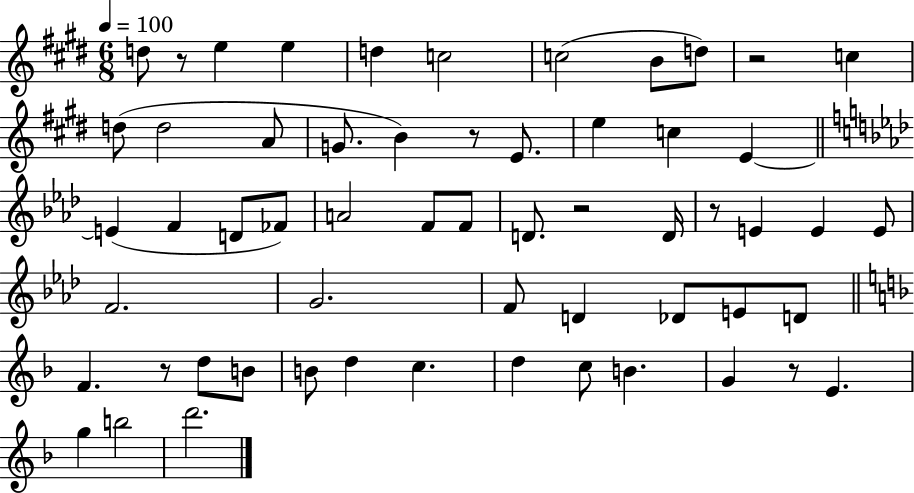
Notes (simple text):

D5/e R/e E5/q E5/q D5/q C5/h C5/h B4/e D5/e R/h C5/q D5/e D5/h A4/e G4/e. B4/q R/e E4/e. E5/q C5/q E4/q E4/q F4/q D4/e Fb4/e A4/h F4/e F4/e D4/e. R/h D4/s R/e E4/q E4/q E4/e F4/h. G4/h. F4/e D4/q Db4/e E4/e D4/e F4/q. R/e D5/e B4/e B4/e D5/q C5/q. D5/q C5/e B4/q. G4/q R/e E4/q. G5/q B5/h D6/h.